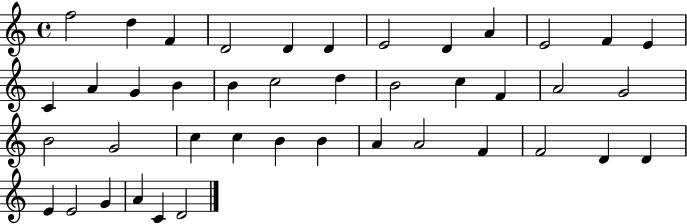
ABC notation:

X:1
T:
M:C
L:1/8
K:C
f4 d2 F2 | D4 D2 D2 | E4 D2 A2 | E4 F2 E2 |
C2 A2 G2 B2 | B2 c4 d2 | B4 c2 F2 | A4 G4 |
B4 G4 | c2 c2 B2 B2 | A2 A4 F2 | F4 D2 D2 |
E2 E4 G2 | A2 C2 D4 |]